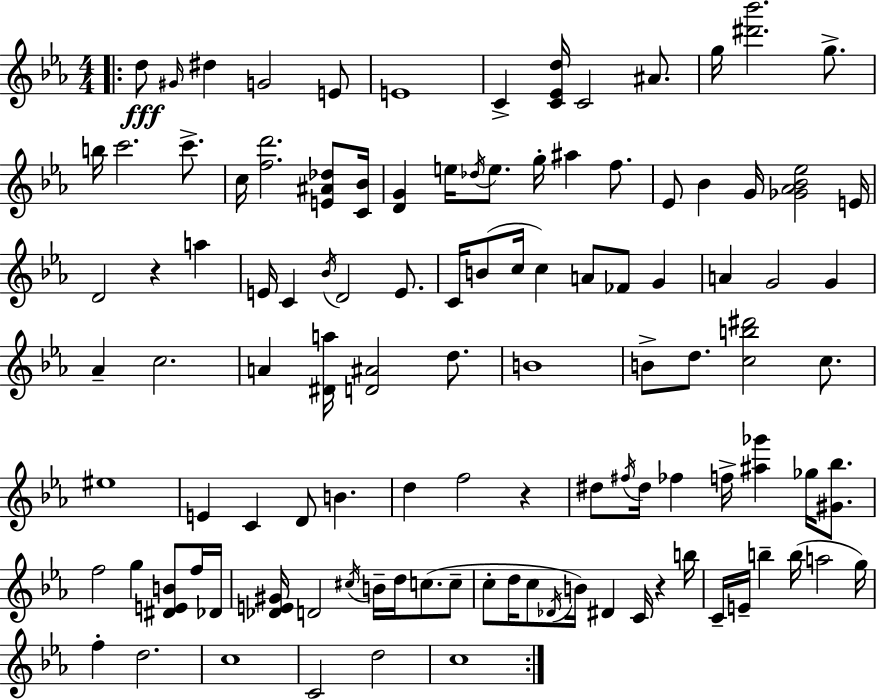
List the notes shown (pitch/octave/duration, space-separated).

D5/e {G#4/s} D#5/q G4/h E4/e E4/w C4/q [C4,Eb4,D5]/s C4/h A#4/e. G5/s [D#6,Bb6]/h. G5/e. B5/s C6/h. C6/e. C5/s [F5,D6]/h. [E4,A#4,Db5]/e [C4,Bb4]/s [D4,G4]/q E5/s {Db5/s} E5/e. G5/s A#5/q F5/e. Eb4/e Bb4/q G4/s [Gb4,Ab4,Bb4,Eb5]/h E4/s D4/h R/q A5/q E4/s C4/q {Bb4/s} D4/h E4/e. C4/s B4/e C5/s C5/q A4/e Fb4/e G4/q A4/q G4/h G4/q Ab4/q C5/h. A4/q [D#4,A5]/s [D4,A#4]/h D5/e. B4/w B4/e D5/e. [C5,B5,D#6]/h C5/e. E#5/w E4/q C4/q D4/e B4/q. D5/q F5/h R/q D#5/e {F#5/s} D#5/s Fb5/q F5/s [A#5,Gb6]/q Gb5/s [G#4,Bb5]/e. F5/h G5/q [D#4,E4,B4]/e F5/s Db4/s [Db4,E4,G#4]/s D4/h {C#5/s} B4/s D5/s C5/e. C5/e C5/e D5/s C5/e {Db4/s} B4/s D#4/q C4/s R/q B5/s C4/s E4/s B5/q B5/s A5/h G5/s F5/q D5/h. C5/w C4/h D5/h C5/w